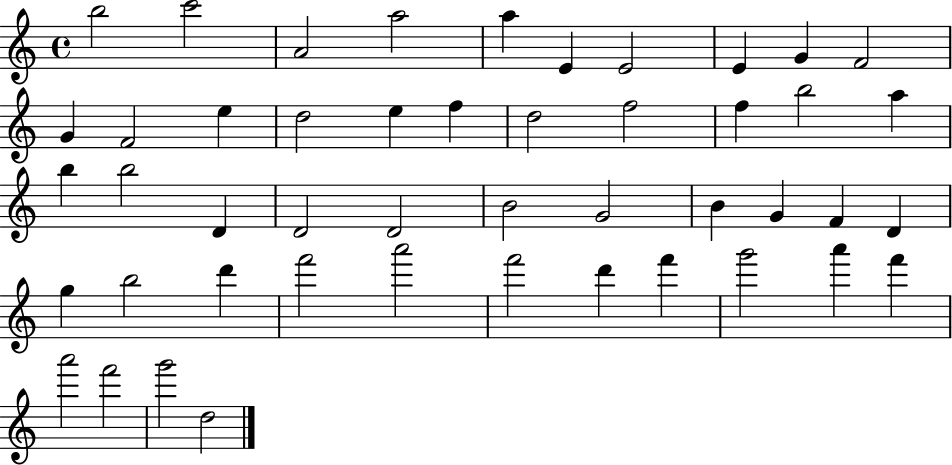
{
  \clef treble
  \time 4/4
  \defaultTimeSignature
  \key c \major
  b''2 c'''2 | a'2 a''2 | a''4 e'4 e'2 | e'4 g'4 f'2 | \break g'4 f'2 e''4 | d''2 e''4 f''4 | d''2 f''2 | f''4 b''2 a''4 | \break b''4 b''2 d'4 | d'2 d'2 | b'2 g'2 | b'4 g'4 f'4 d'4 | \break g''4 b''2 d'''4 | f'''2 a'''2 | f'''2 d'''4 f'''4 | g'''2 a'''4 f'''4 | \break a'''2 f'''2 | g'''2 d''2 | \bar "|."
}